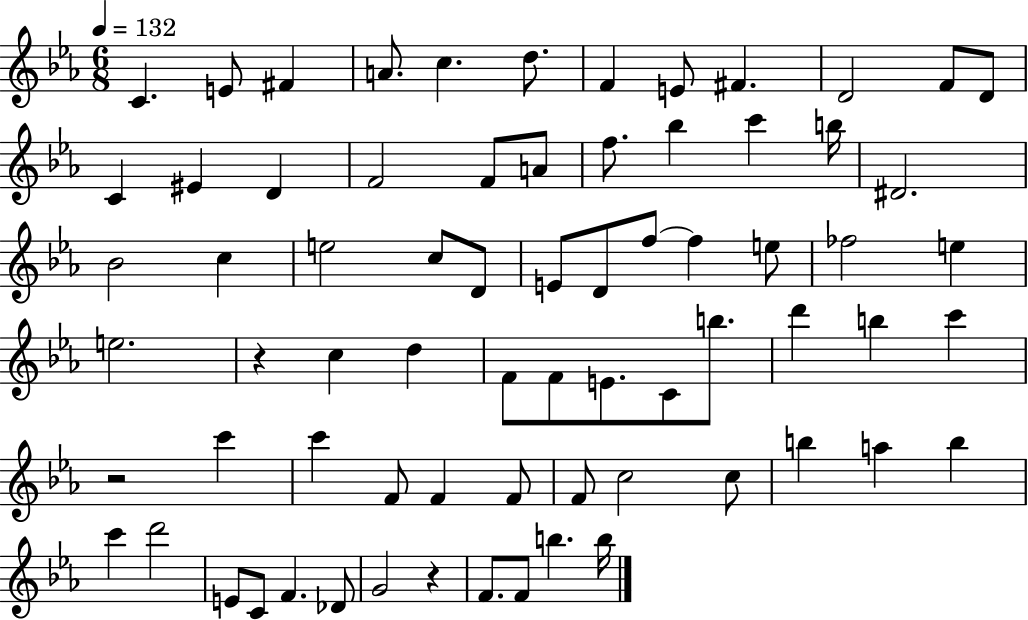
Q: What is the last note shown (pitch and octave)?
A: B5